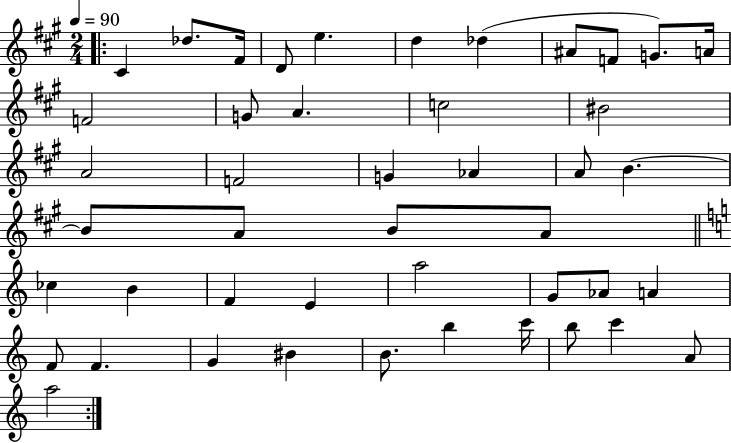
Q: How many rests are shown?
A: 0